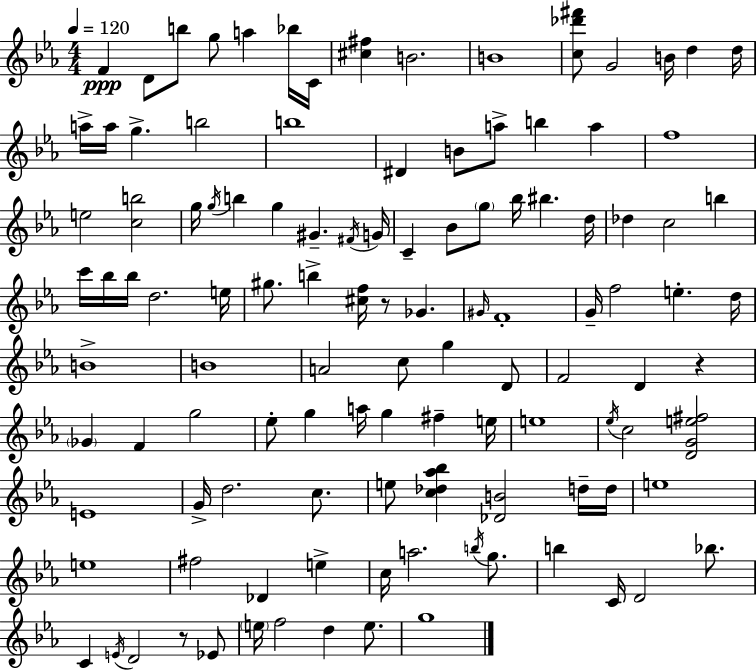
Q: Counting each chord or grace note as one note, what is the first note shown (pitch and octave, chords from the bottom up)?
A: F4